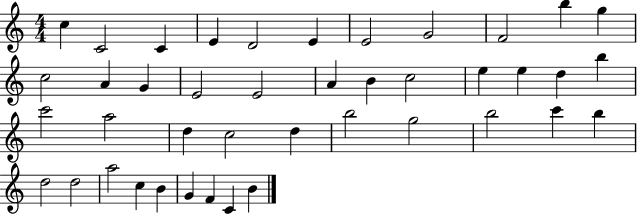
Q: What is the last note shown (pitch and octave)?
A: B4